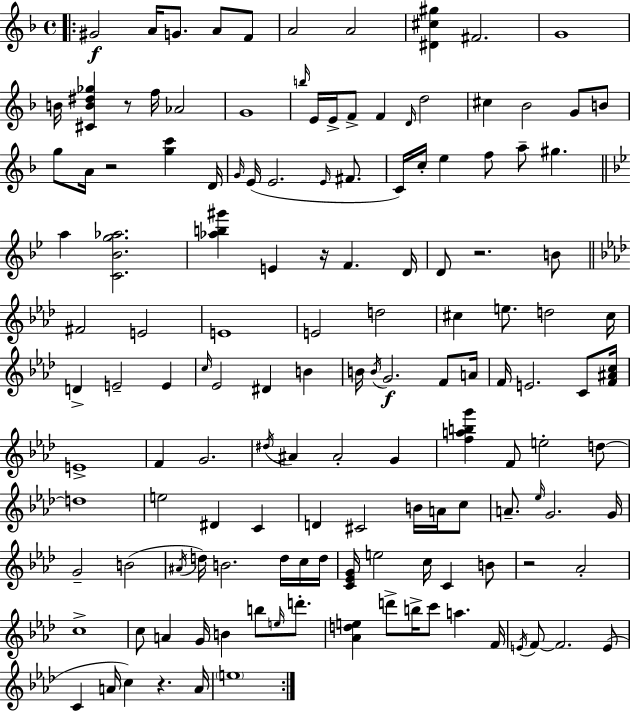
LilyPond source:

{
  \clef treble
  \time 4/4
  \defaultTimeSignature
  \key d \minor
  \repeat volta 2 { \bar ".|:" gis'2\f a'16 g'8. a'8 f'8 | a'2 a'2 | <dis' cis'' gis''>4 fis'2. | g'1 | \break b'16 <cis' b' dis'' ges''>4 r8 f''16 aes'2 | g'1 | \grace { b''16 } e'16 e'16-> f'8-> f'4 \grace { d'16 } d''2 | cis''4 bes'2 g'8 b'8 | \break g''8 a'16 r2 <g'' c'''>4 d'16 | \grace { g'16 }( e'16 e'2. \grace { e'16 } fis'8. | c'16) c''16-. e''4 f''8 a''8-- gis''4. | \bar "||" \break \key bes \major a''4 <c' bes' g'' aes''>2. | <aes'' b'' gis'''>4 e'4 r16 f'4. d'16 | d'8 r2. b'8 | \bar "||" \break \key f \minor fis'2 e'2 | e'1 | e'2 d''2 | cis''4 e''8. d''2 cis''16 | \break d'4-> e'2-- e'4 | \grace { c''16 } ees'2 dis'4 b'4 | b'16 \acciaccatura { b'16 }\f g'2. f'8 a'16 | f'16 e'2. c'8 <f' ais' c''>16 | \break e'1-> | f'4 g'2. | \acciaccatura { dis''16 } ais'4 ais'2-. g'4 | <f'' a'' b'' g'''>4 f'8 e''2-. d''8~ | \break d''1 | e''2 dis'4 c'4 | d'4 cis'2 b'16 a'16 c''8 | a'8.-- \grace { ees''16 } g'2. g'16 | \break g'2-- b'2( | \acciaccatura { ais'16 } d''16) b'2. d''16 c''16 d''16 | <c' ees' g'>16 e''2 c''16 c'4 b'8 | r2 aes'2-. | \break c''1-> | c''8 a'4 g'16 b'4 b''8 \grace { e''16 } d'''8.-. | <aes' d'' e''>4 d'''8-> b''16-> c'''8 a''4. f'16 | \acciaccatura { e'16 } f'8~ f'2. e'8( | \break c'4 a'16 c''4) r4. a'16 | \parenthesize e''1 | }
}